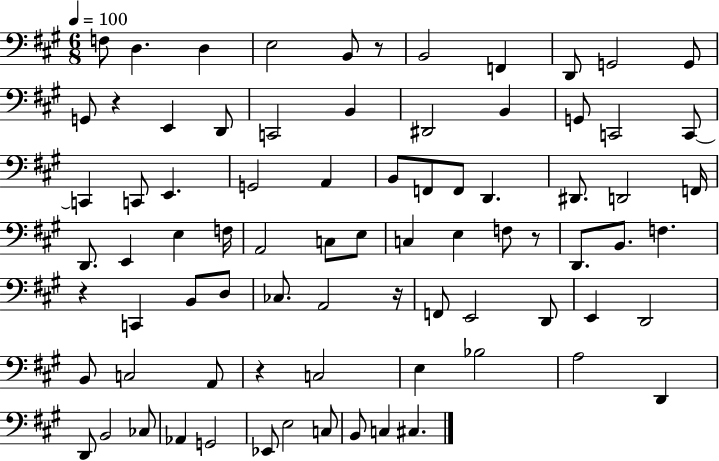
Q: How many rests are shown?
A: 6